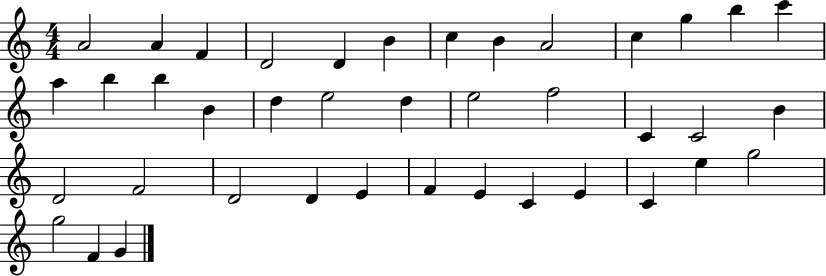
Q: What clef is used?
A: treble